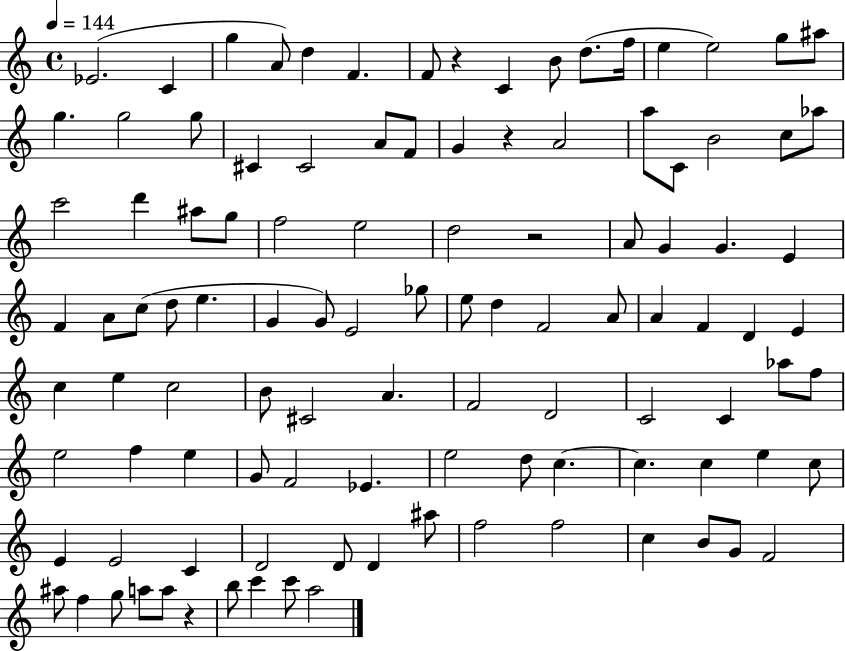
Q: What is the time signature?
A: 4/4